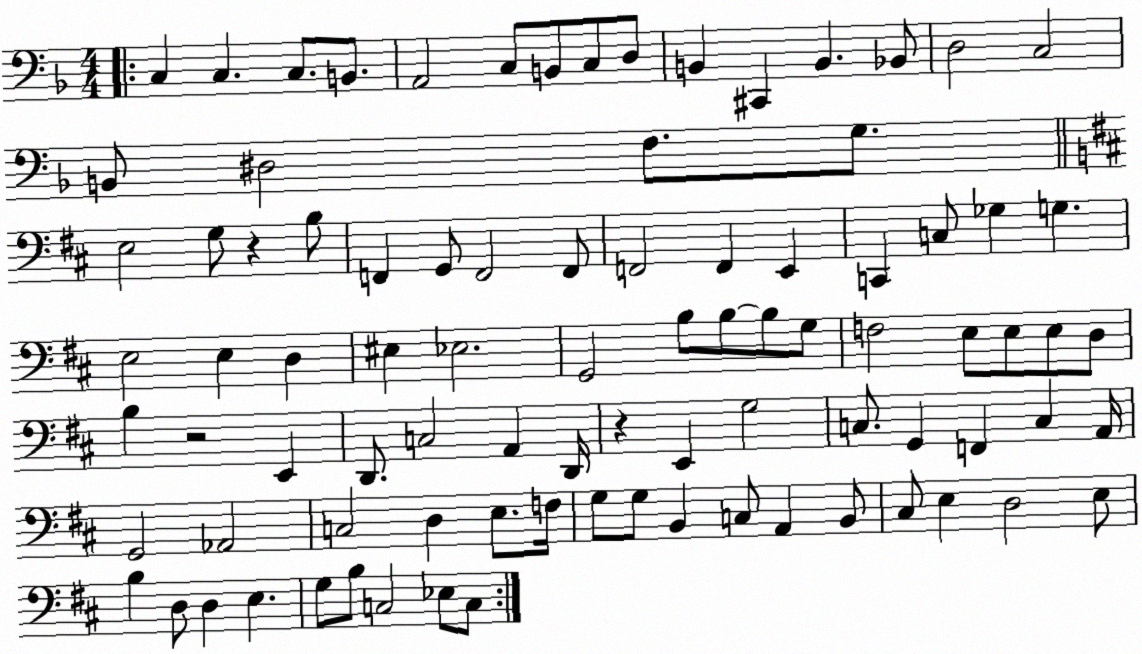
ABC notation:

X:1
T:
M:4/4
L:1/8
K:F clef=bass
|: C,2 C,3 C,3/2 =B,,3/2 | A,,4 C, =B,, C, D, | =B,,2 ^C,,2 =B,,3 _B,, | D,4 C,4 |
=B,, ^D,4 F,3/2 G,3/2 ||
K:D clef=bass
E,4 G, z2 B, | =F,,2 G,, =F,,4 =F,, | =F,,4 =F,,2 E,,2 | =C,,2 =C, _G,2 =G,3 |
E,4 E,2 D,2 | ^E,2 _E,6 | G,,4 B, B,- B, G, | =F,4 E, E, E, D, |
B,2 z4 E,,2 | D,,3/2 =C,4 A,,2 D,,/2 | z2 E,,2 G,4 | =C,3/2 G,,2 =F,,2 =C,2 A,,/2 |
G,,4 _A,,4 | =C,4 D,2 E,3/2 =F,/2 | G, G, B,,2 =C, A,,2 B,, | C, E,2 D,4 E, |
B,2 D, D,2 E,3 | G, B, =C,4 _E, =C, :|